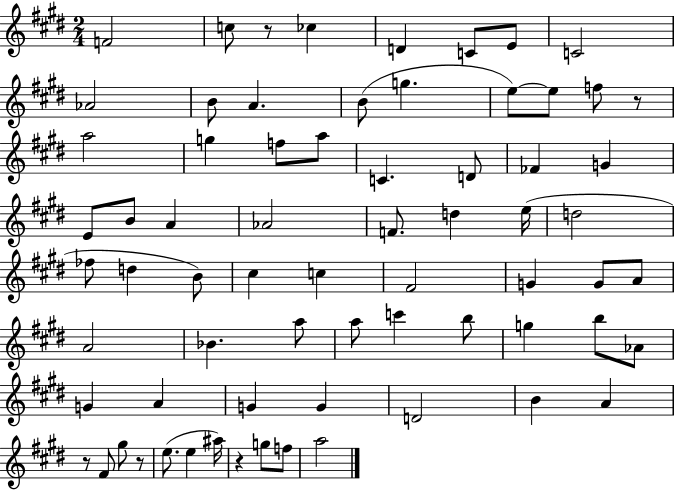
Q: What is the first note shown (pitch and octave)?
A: F4